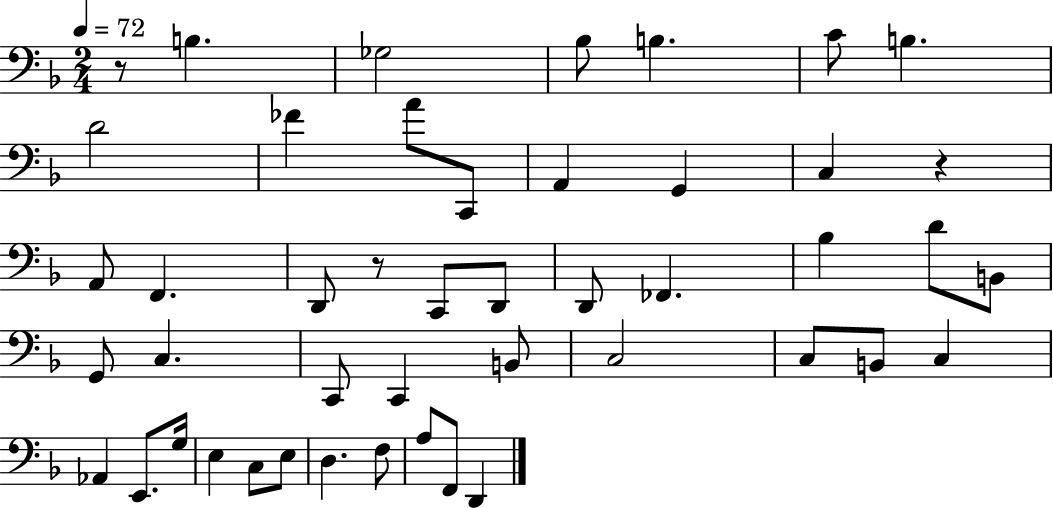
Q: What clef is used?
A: bass